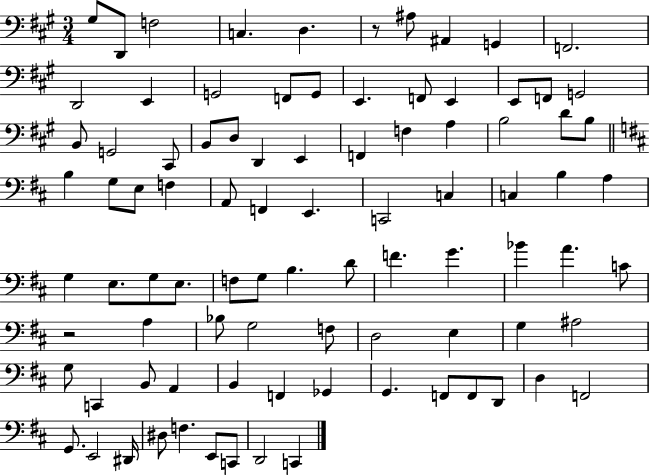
X:1
T:
M:3/4
L:1/8
K:A clef=bass
G, D,, =F,4 | =C,3 D,3 | z ^A, ^A,,2 =G,,2 | =F,,6 |
D,,4 E,,2 | =G,,4 =F,, =G,, | E,,3 =F,, E,,2 | E,, =F,, =G,,4 |
B,, =G,,4 C,, | B,, D, D,,2 E,,2 | =F,,2 =F,2 A,2 | B,4 D B, ||
K:Bm clef=bass
B,2 G, E, =F,2 | A,, =F,,2 E,,3 | =C,,4 =C,2 | =C,2 B,2 A,2 |
G,2 E,3/2 G, E,3/2 | =F, G, B,3 D | =F3 G3 | _B2 A3 =C |
z4 A,2 | _B, G,4 =F, | D,4 E,2 | G,2 ^A,4 |
G, =C,,2 B,, A,,2 | B,,2 =F,,2 _G,,2 | G,,3 =F,, =F,, D,, | D,2 =F,,4 |
G,,3/2 E,,4 ^D,,/2 | ^D, =F,3 E,, =C,, | D,,4 =C,,2 |]